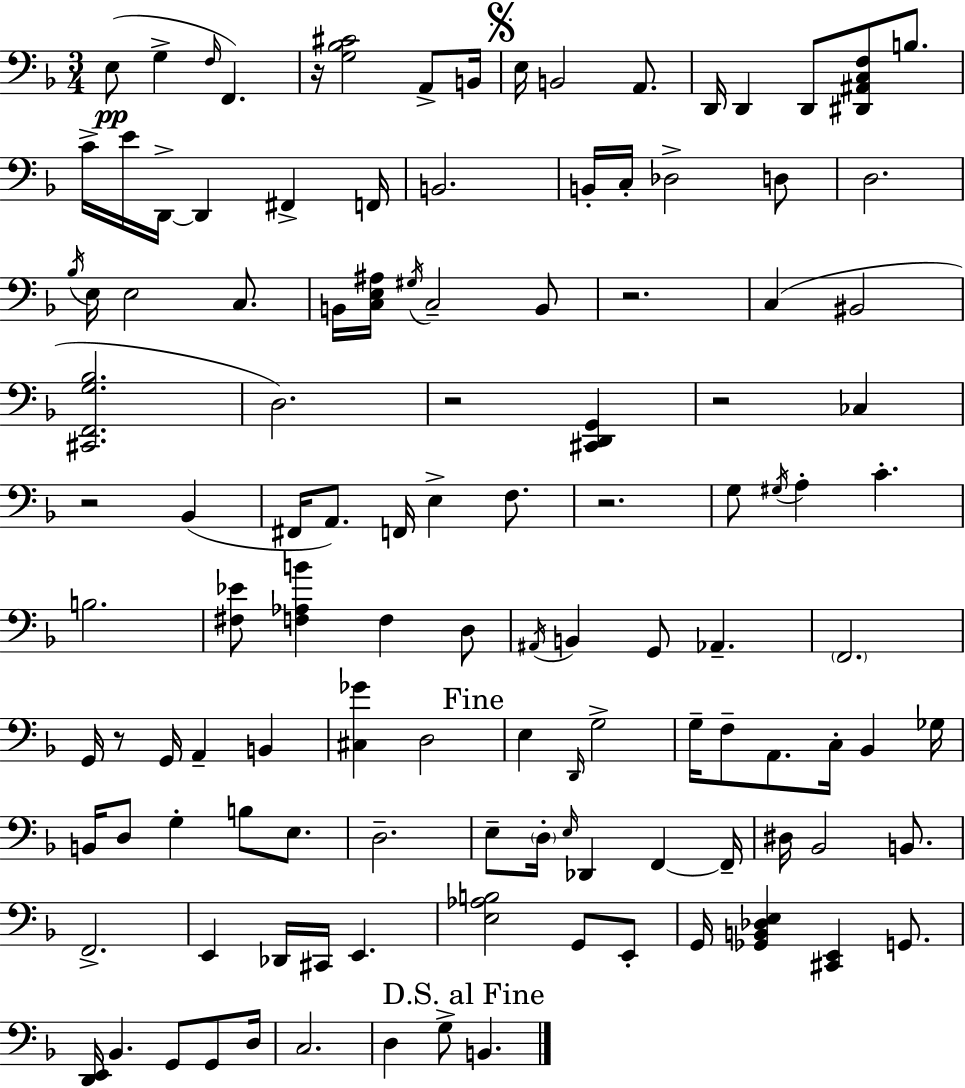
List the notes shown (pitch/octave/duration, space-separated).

E3/e G3/q {F3/s} F2/q. R/s [G3,Bb3,C#4]/h A2/e B2/s E3/s B2/h A2/e. D2/s D2/q D2/e [D#2,A#2,C3,F3]/e B3/e. C4/s E4/s D2/s D2/q F#2/q F2/s B2/h. B2/s C3/s Db3/h D3/e D3/h. {Bb3/s} E3/s E3/h C3/e. B2/s [C3,E3,A#3]/s {G#3/s} C3/h B2/e R/h. C3/q B#2/h [C#2,F2,G3,Bb3]/h. D3/h. R/h [C#2,D2,G2]/q R/h Cb3/q R/h Bb2/q F#2/s A2/e. F2/s E3/q F3/e. R/h. G3/e {G#3/s} A3/q C4/q. B3/h. [F#3,Eb4]/e [F3,Ab3,B4]/q F3/q D3/e {A#2/s} B2/q G2/e Ab2/q. F2/h. G2/s R/e G2/s A2/q B2/q [C#3,Gb4]/q D3/h E3/q {D2/s} G3/h G3/s F3/e A2/e. C3/s Bb2/q Gb3/s B2/s D3/e G3/q B3/e E3/e. D3/h. E3/e D3/s {E3/s} Db2/q F2/q F2/s D#3/s Bb2/h B2/e. F2/h. E2/q Db2/s C#2/s E2/q. [E3,Ab3,B3]/h G2/e E2/e G2/s [Gb2,B2,Db3,E3]/q [C#2,E2]/q G2/e. [D2,E2]/s Bb2/q. G2/e G2/e D3/s C3/h. D3/q G3/e B2/q.